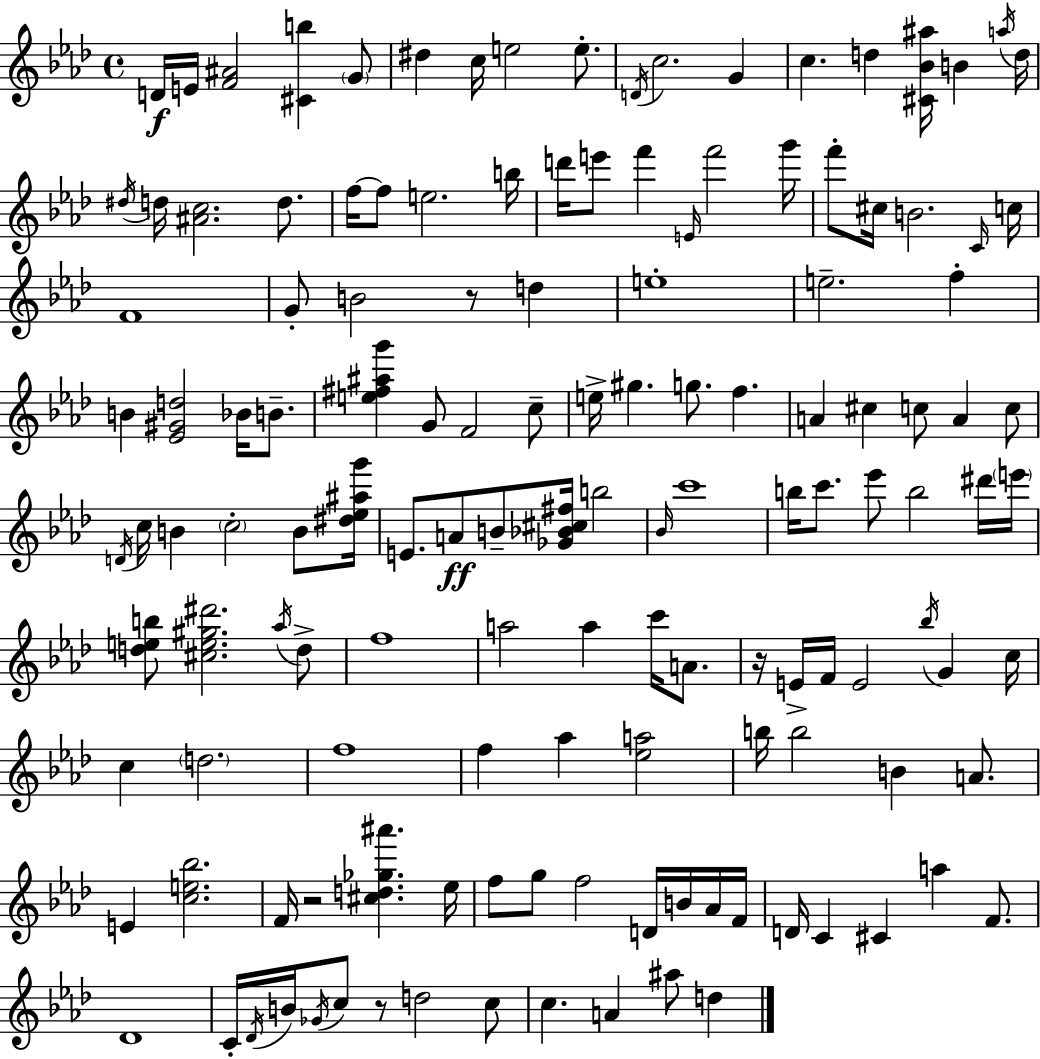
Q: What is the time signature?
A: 4/4